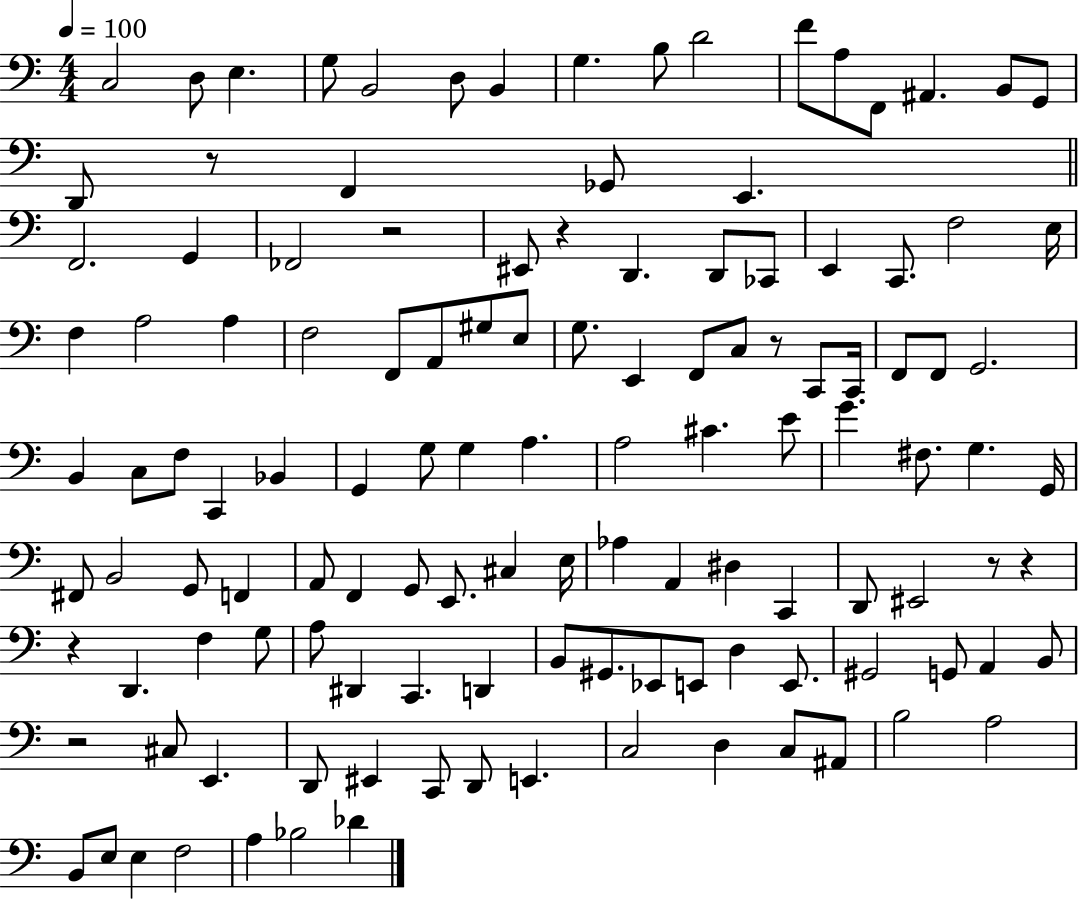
C3/h D3/e E3/q. G3/e B2/h D3/e B2/q G3/q. B3/e D4/h F4/e A3/e F2/e A#2/q. B2/e G2/e D2/e R/e F2/q Gb2/e E2/q. F2/h. G2/q Fb2/h R/h E#2/e R/q D2/q. D2/e Cb2/e E2/q C2/e. F3/h E3/s F3/q A3/h A3/q F3/h F2/e A2/e G#3/e E3/e G3/e. E2/q F2/e C3/e R/e C2/e C2/s F2/e F2/e G2/h. B2/q C3/e F3/e C2/q Bb2/q G2/q G3/e G3/q A3/q. A3/h C#4/q. E4/e G4/q. F#3/e. G3/q. G2/s F#2/e B2/h G2/e F2/q A2/e F2/q G2/e E2/e. C#3/q E3/s Ab3/q A2/q D#3/q C2/q D2/e E#2/h R/e R/q R/q D2/q. F3/q G3/e A3/e D#2/q C2/q. D2/q B2/e G#2/e. Eb2/e E2/e D3/q E2/e. G#2/h G2/e A2/q B2/e R/h C#3/e E2/q. D2/e E#2/q C2/e D2/e E2/q. C3/h D3/q C3/e A#2/e B3/h A3/h B2/e E3/e E3/q F3/h A3/q Bb3/h Db4/q